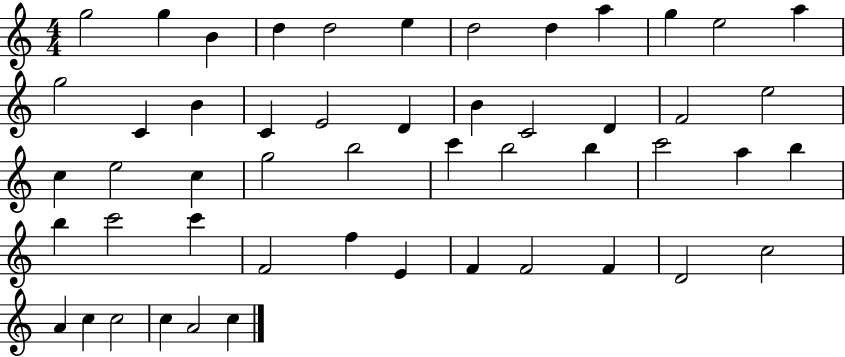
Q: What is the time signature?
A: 4/4